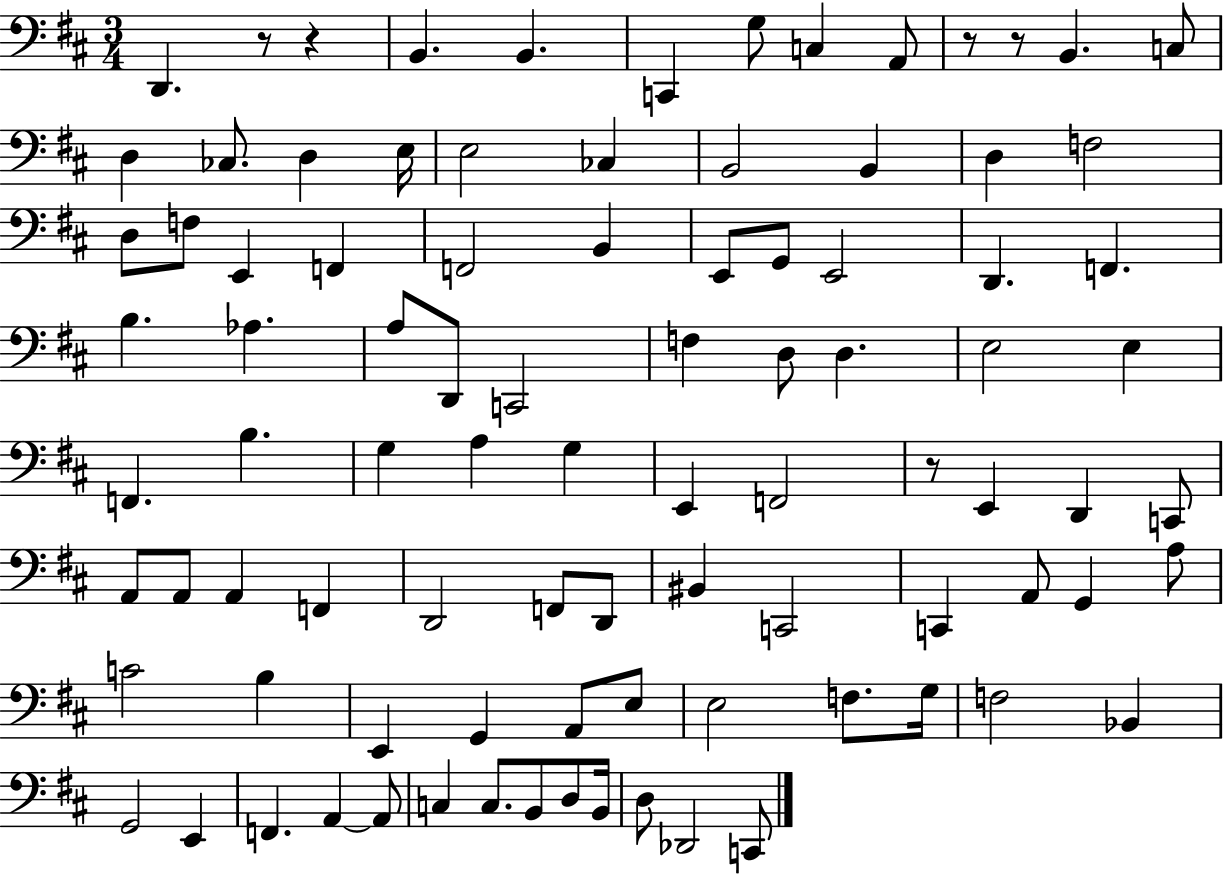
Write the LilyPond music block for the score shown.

{
  \clef bass
  \numericTimeSignature
  \time 3/4
  \key d \major
  d,4. r8 r4 | b,4. b,4. | c,4 g8 c4 a,8 | r8 r8 b,4. c8 | \break d4 ces8. d4 e16 | e2 ces4 | b,2 b,4 | d4 f2 | \break d8 f8 e,4 f,4 | f,2 b,4 | e,8 g,8 e,2 | d,4. f,4. | \break b4. aes4. | a8 d,8 c,2 | f4 d8 d4. | e2 e4 | \break f,4. b4. | g4 a4 g4 | e,4 f,2 | r8 e,4 d,4 c,8 | \break a,8 a,8 a,4 f,4 | d,2 f,8 d,8 | bis,4 c,2 | c,4 a,8 g,4 a8 | \break c'2 b4 | e,4 g,4 a,8 e8 | e2 f8. g16 | f2 bes,4 | \break g,2 e,4 | f,4. a,4~ a,8 | c4 c8. b,8 d8 b,16 | d8 des,2 c,8 | \break \bar "|."
}